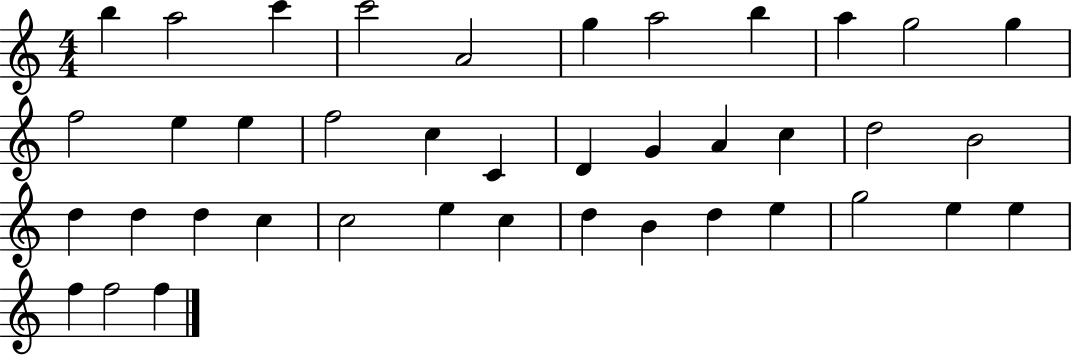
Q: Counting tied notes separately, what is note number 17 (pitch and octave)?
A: C4